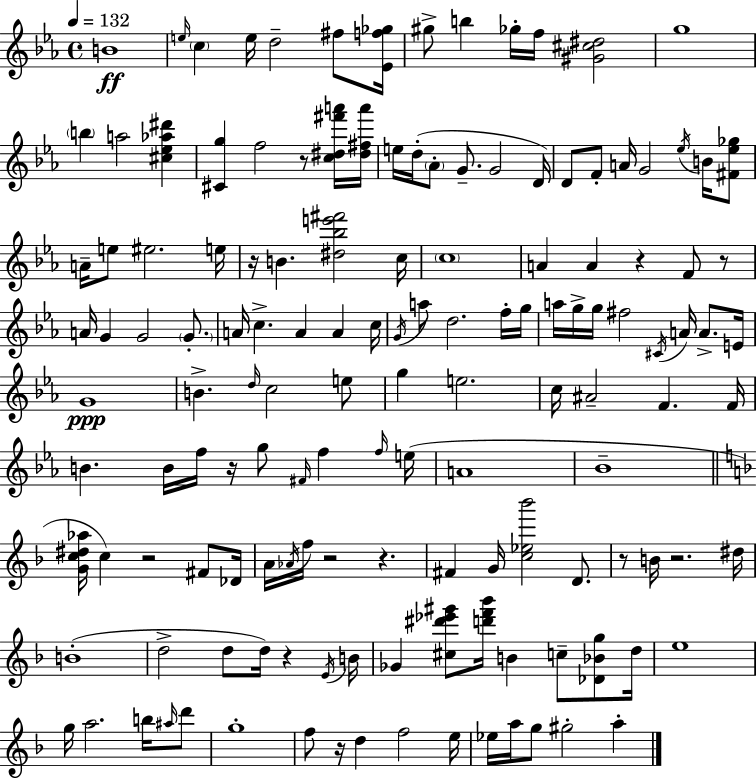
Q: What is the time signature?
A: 4/4